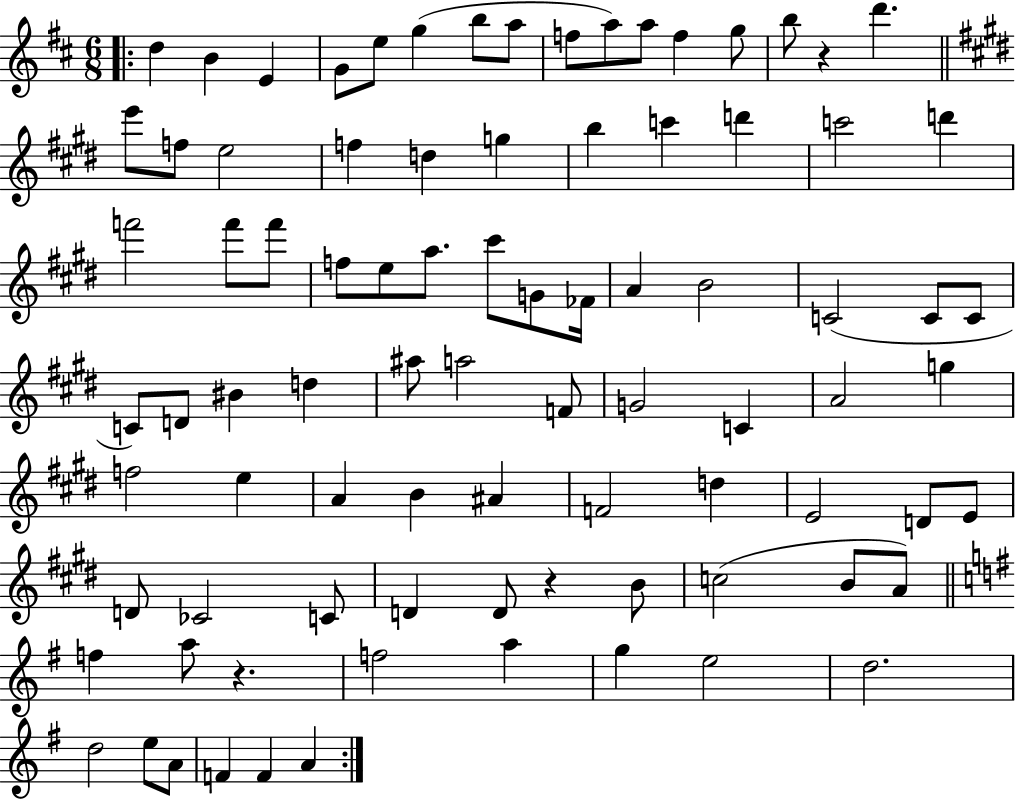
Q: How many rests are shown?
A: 3